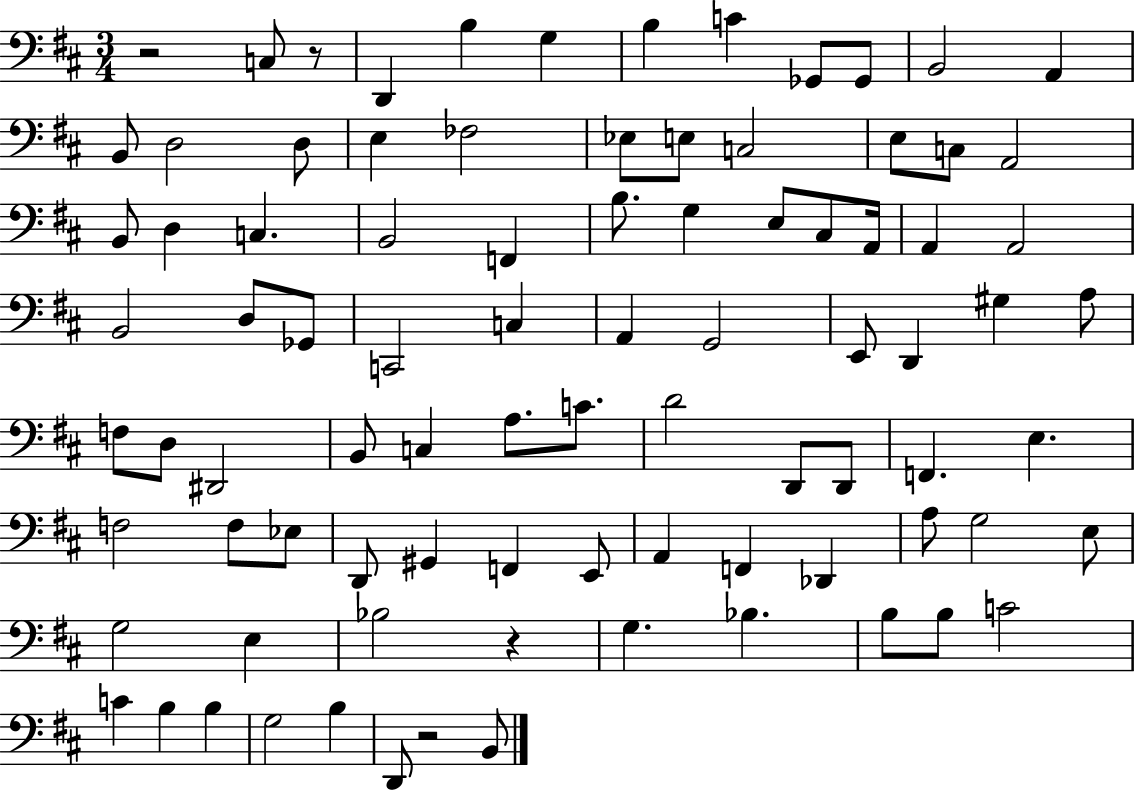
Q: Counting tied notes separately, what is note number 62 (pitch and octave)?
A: F2